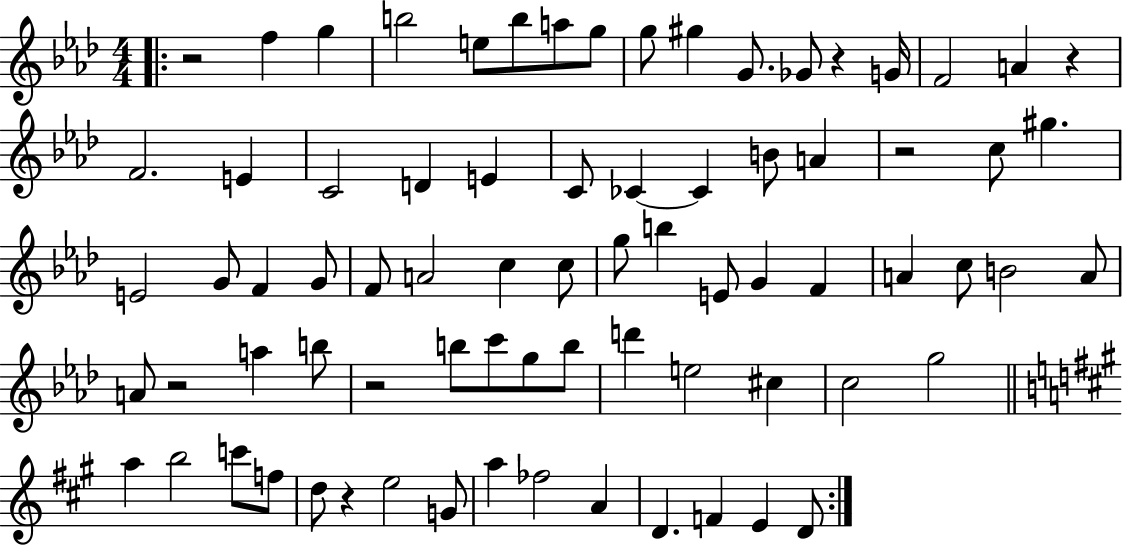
{
  \clef treble
  \numericTimeSignature
  \time 4/4
  \key aes \major
  \repeat volta 2 { \bar ".|:" r2 f''4 g''4 | b''2 e''8 b''8 a''8 g''8 | g''8 gis''4 g'8. ges'8 r4 g'16 | f'2 a'4 r4 | \break f'2. e'4 | c'2 d'4 e'4 | c'8 ces'4~ ces'4 b'8 a'4 | r2 c''8 gis''4. | \break e'2 g'8 f'4 g'8 | f'8 a'2 c''4 c''8 | g''8 b''4 e'8 g'4 f'4 | a'4 c''8 b'2 a'8 | \break a'8 r2 a''4 b''8 | r2 b''8 c'''8 g''8 b''8 | d'''4 e''2 cis''4 | c''2 g''2 | \break \bar "||" \break \key a \major a''4 b''2 c'''8 f''8 | d''8 r4 e''2 g'8 | a''4 fes''2 a'4 | d'4. f'4 e'4 d'8 | \break }
}